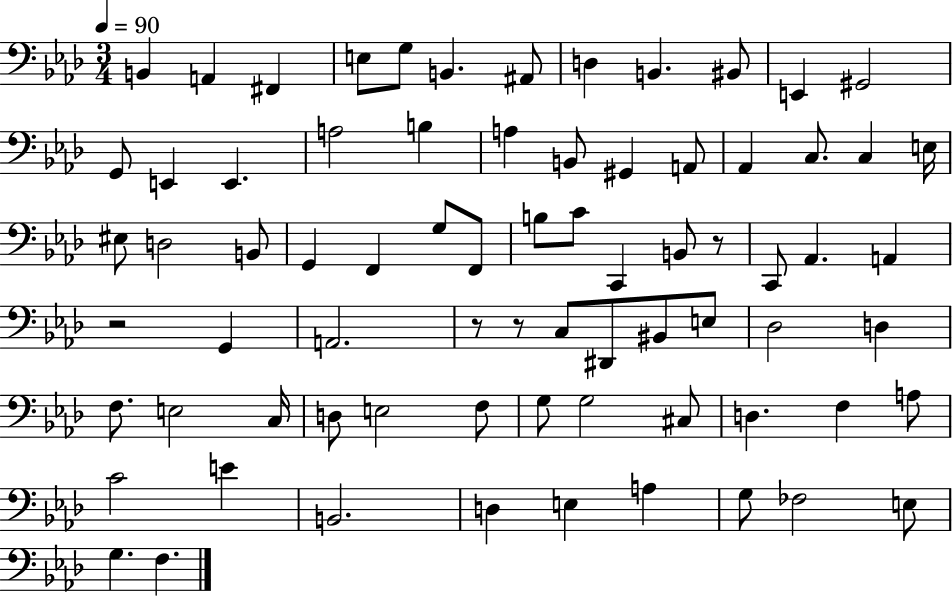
B2/q A2/q F#2/q E3/e G3/e B2/q. A#2/e D3/q B2/q. B#2/e E2/q G#2/h G2/e E2/q E2/q. A3/h B3/q A3/q B2/e G#2/q A2/e Ab2/q C3/e. C3/q E3/s E#3/e D3/h B2/e G2/q F2/q G3/e F2/e B3/e C4/e C2/q B2/e R/e C2/e Ab2/q. A2/q R/h G2/q A2/h. R/e R/e C3/e D#2/e B#2/e E3/e Db3/h D3/q F3/e. E3/h C3/s D3/e E3/h F3/e G3/e G3/h C#3/e D3/q. F3/q A3/e C4/h E4/q B2/h. D3/q E3/q A3/q G3/e Fb3/h E3/e G3/q. F3/q.